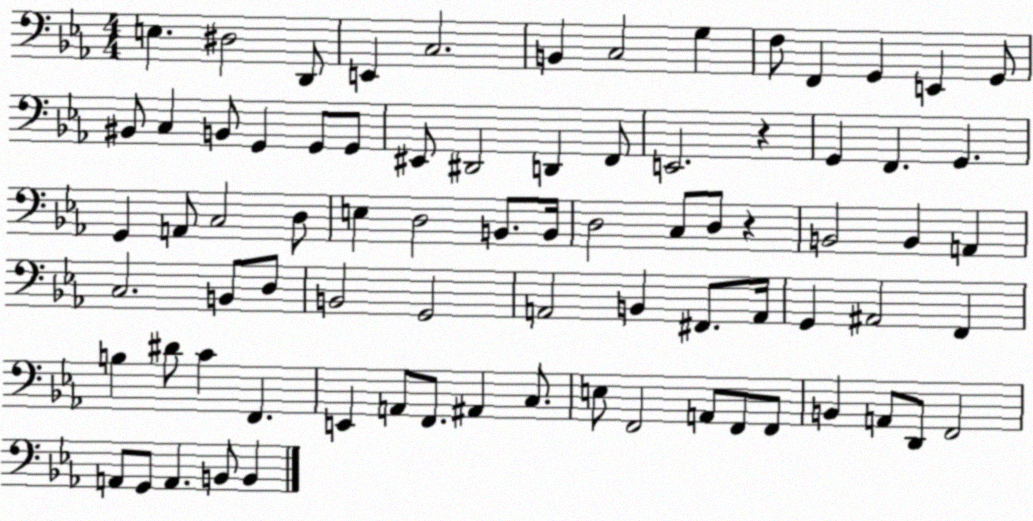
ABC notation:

X:1
T:
M:4/4
L:1/8
K:Eb clef=bass
=E,3 ^D,4 =D,, | =E,,2 C,6 | =B,,2 C,4 G,2 | F, F,,2 G,,2 =E,,2 G,, |
^B,, C,2 =B,, G,,2 G,, G,, | ^E,, ^D,,4 =D,,2 F,, | =E,,6 z2 | G,,2 F,,3 G,,3 |
G,,2 =A,, C,4 D, | =E,2 D,4 =B,,3/2 =B,,/2 | D,4 C, D, z2 | =B,,4 =B,,2 =A,,2 |
C,6 =B,, D, | =B,,4 G,,4 | =A,,4 =B,,2 ^F,,3/2 =A,,/2 | G,,2 ^A,,4 F,,2 |
=B,2 ^D C2 F,,3 | =E,,2 =A,, F,,3/2 ^A,,2 C,3/2 | =E, F,,4 =A,, F,, F,, | =B,,2 =A,, D,, F,,4 |
=A,, G,, =A,,3 =B,, =B,,2 |]